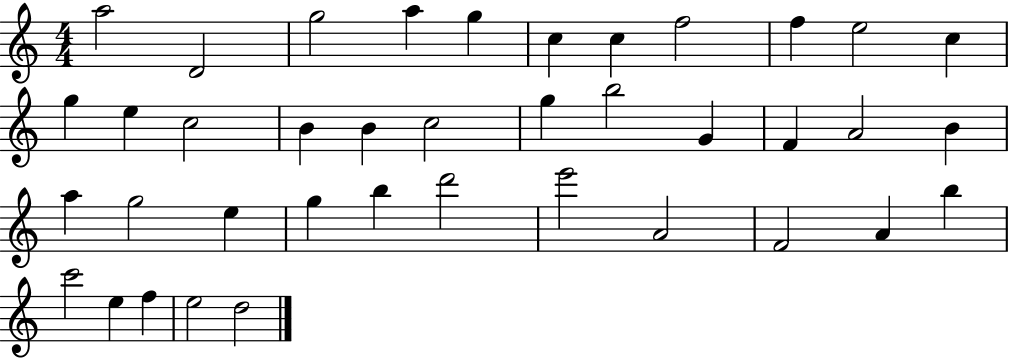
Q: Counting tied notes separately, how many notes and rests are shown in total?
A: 39